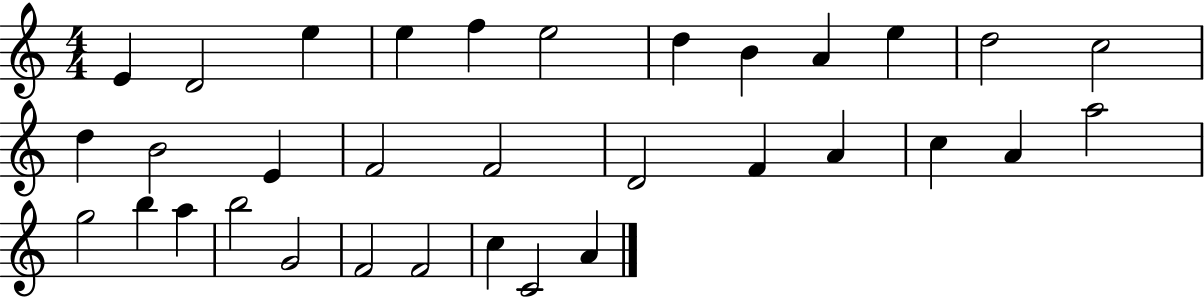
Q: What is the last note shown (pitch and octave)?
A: A4